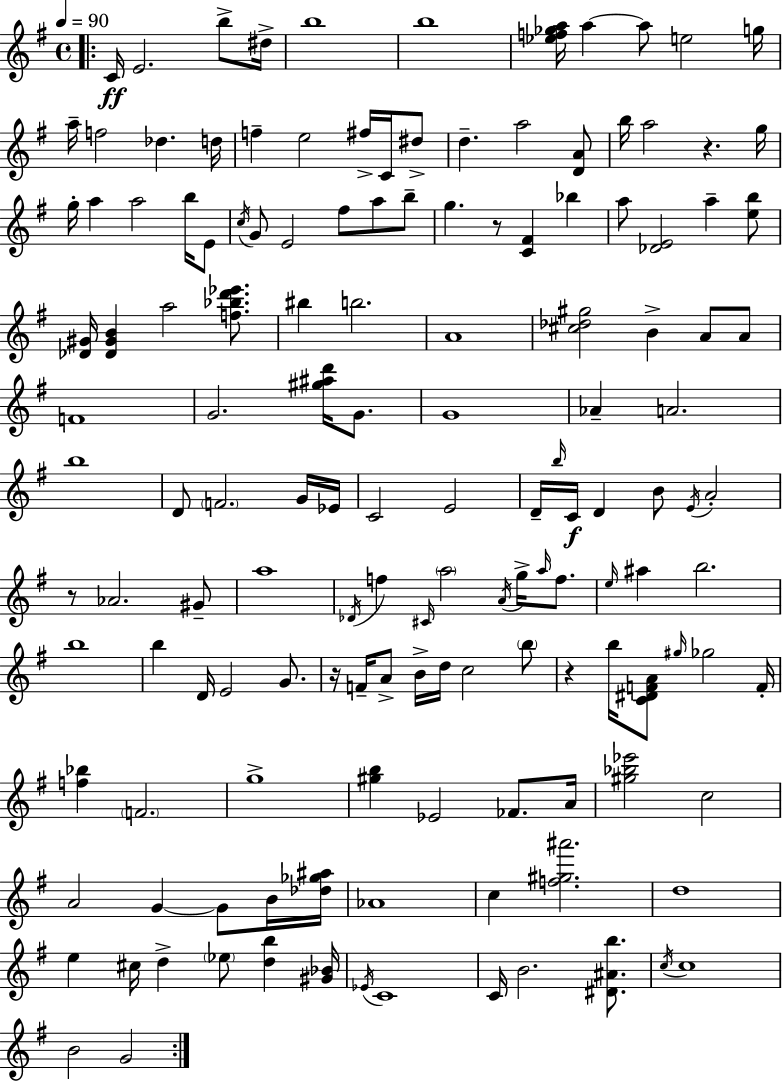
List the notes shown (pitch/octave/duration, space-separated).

C4/s E4/h. B5/e D#5/s B5/w B5/w [Eb5,F5,Gb5,A5]/s A5/q A5/e E5/h G5/s A5/s F5/h Db5/q. D5/s F5/q E5/h F#5/s C4/s D#5/e D5/q. A5/h [D4,A4]/e B5/s A5/h R/q. G5/s G5/s A5/q A5/h B5/s E4/e {C5/s} G4/e E4/h F#5/e A5/e B5/e G5/q. R/e [C4,F#4]/q Bb5/q A5/e [Db4,E4]/h A5/q [E5,B5]/e [Db4,G#4]/s [Db4,G#4,B4]/q A5/h [F5,Bb5,D6,Eb6]/e. B#5/q B5/h. A4/w [C#5,Db5,G#5]/h B4/q A4/e A4/e F4/w G4/h. [G#5,A#5,D6]/s G4/e. G4/w Ab4/q A4/h. B5/w D4/e F4/h. G4/s Eb4/s C4/h E4/h D4/s {B5/s} C4/s D4/q B4/e {E4/s} A4/h R/e Ab4/h. G#4/e A5/w {Db4/s} F5/q {C#4/s} A5/h {A4/s} G5/s {A5/s} F5/e. {E5/s} A#5/q B5/h. B5/w B5/q D4/s E4/h G4/e. R/s F4/s A4/e B4/s D5/s C5/h B5/e R/q B5/s [C4,D#4,F4,A4]/e {G#5/s} Gb5/h F4/s [F5,Bb5]/q F4/h. G5/w [G#5,B5]/q Eb4/h Fb4/e. A4/s [G#5,Bb5,Eb6]/h C5/h A4/h G4/q G4/e B4/s [Db5,Gb5,A#5]/s Ab4/w C5/q [F5,G#5,A#6]/h. D5/w E5/q C#5/s D5/q Eb5/e [D5,B5]/q [G#4,Bb4]/s {Eb4/s} C4/w C4/s B4/h. [D#4,A#4,B5]/e. {C5/s} C5/w B4/h G4/h